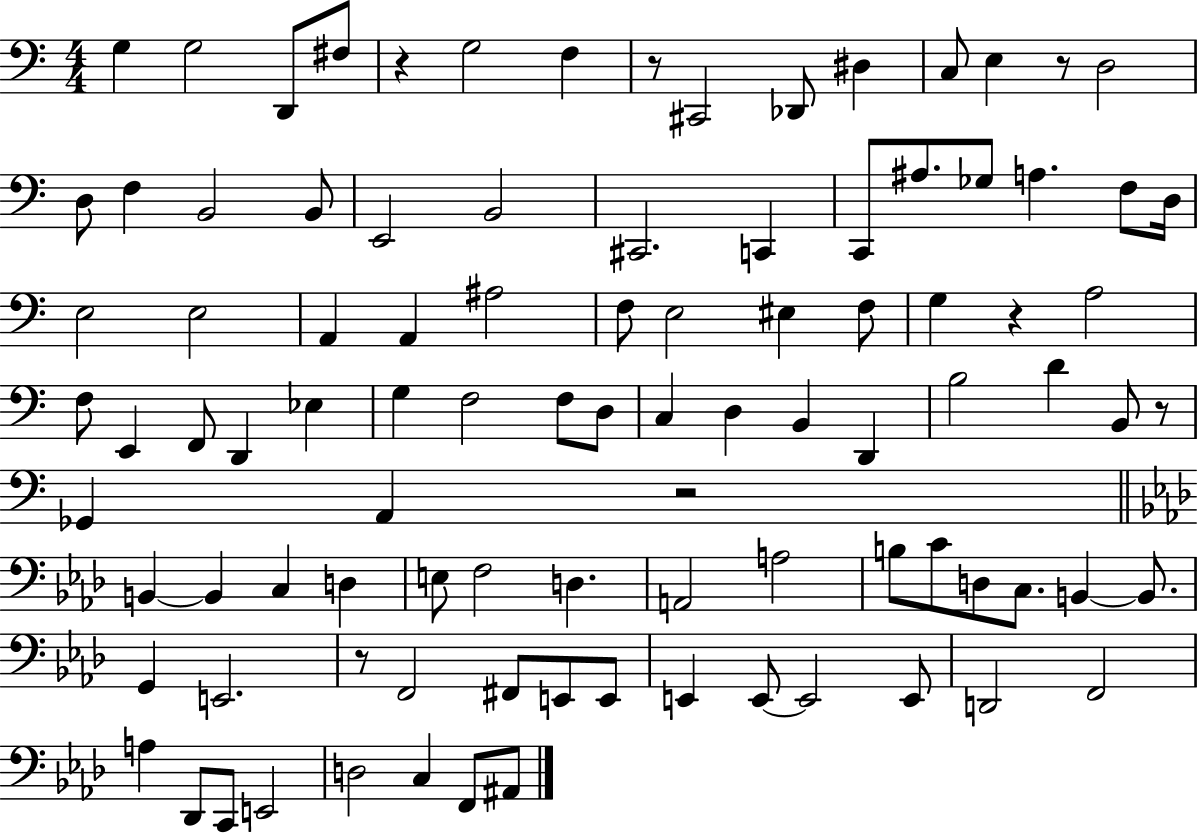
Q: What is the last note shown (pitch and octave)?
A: A#2